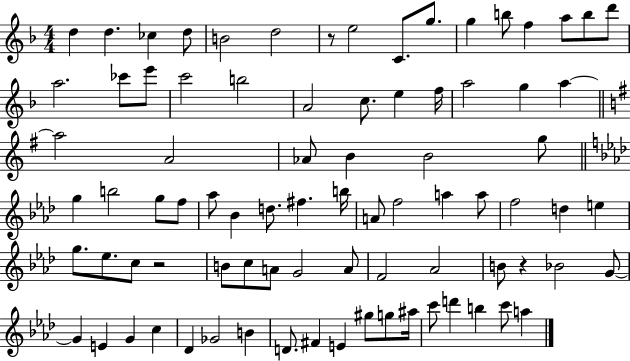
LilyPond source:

{
  \clef treble
  \numericTimeSignature
  \time 4/4
  \key f \major
  d''4 d''4. ces''4 d''8 | b'2 d''2 | r8 e''2 c'8. g''8. | g''4 b''8 f''4 a''8 b''8 d'''8 | \break a''2. ces'''8 e'''8 | c'''2 b''2 | a'2 c''8. e''4 f''16 | a''2 g''4 a''4~ | \break \bar "||" \break \key g \major a''2 a'2 | aes'8 b'4 b'2 g''8 | \bar "||" \break \key f \minor g''4 b''2 g''8 f''8 | aes''8 bes'4 d''8. fis''4. b''16 | a'8 f''2 a''4 a''8 | f''2 d''4 e''4 | \break g''8. ees''8. c''8 r2 | b'8 c''8 a'8 g'2 a'8 | f'2 aes'2 | b'8 r4 bes'2 g'8~ | \break g'4 e'4 g'4 c''4 | des'4 ges'2 b'4 | d'8. fis'4 e'4 gis''8 g''8 ais''16 | c'''8 d'''4 b''4 c'''8 a''4 | \break \bar "|."
}